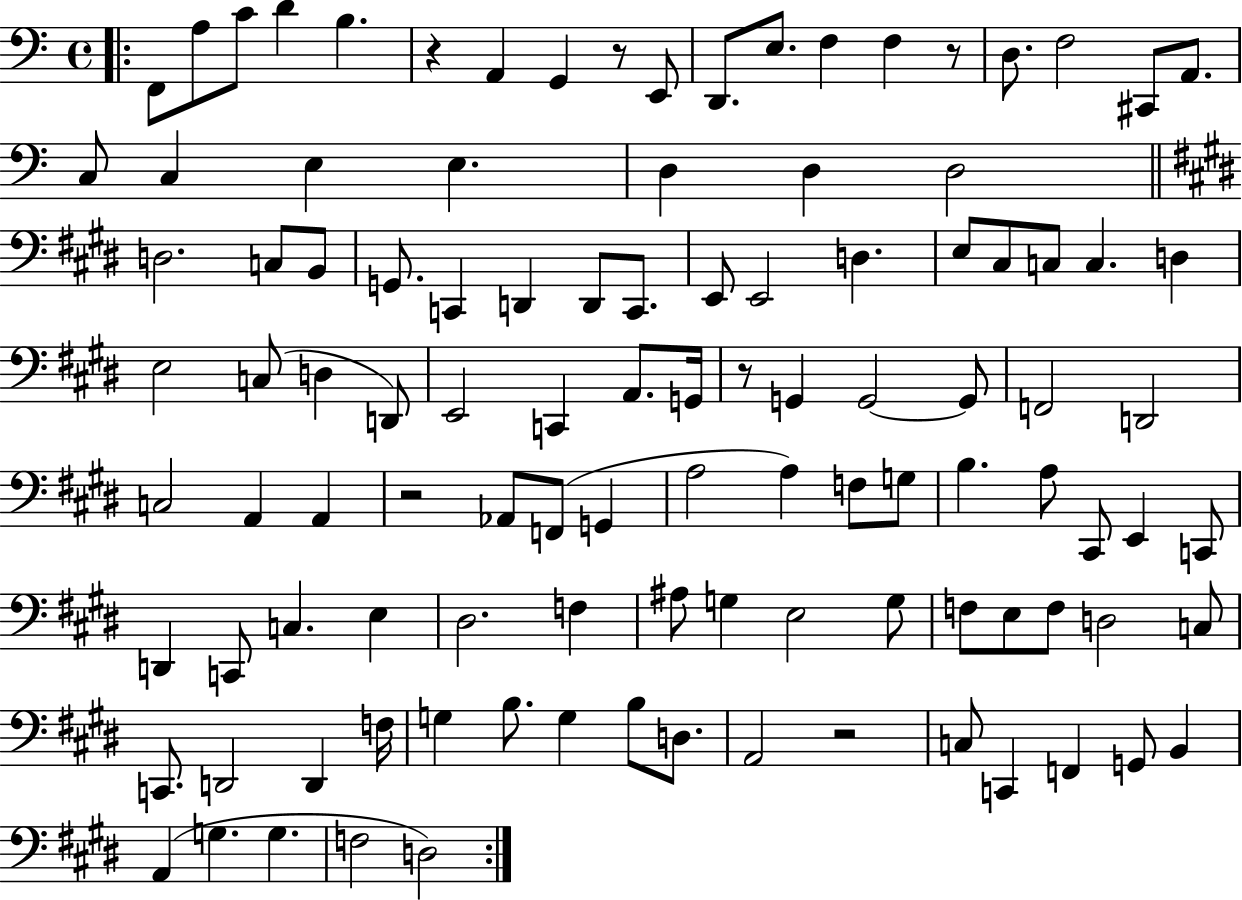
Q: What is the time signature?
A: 4/4